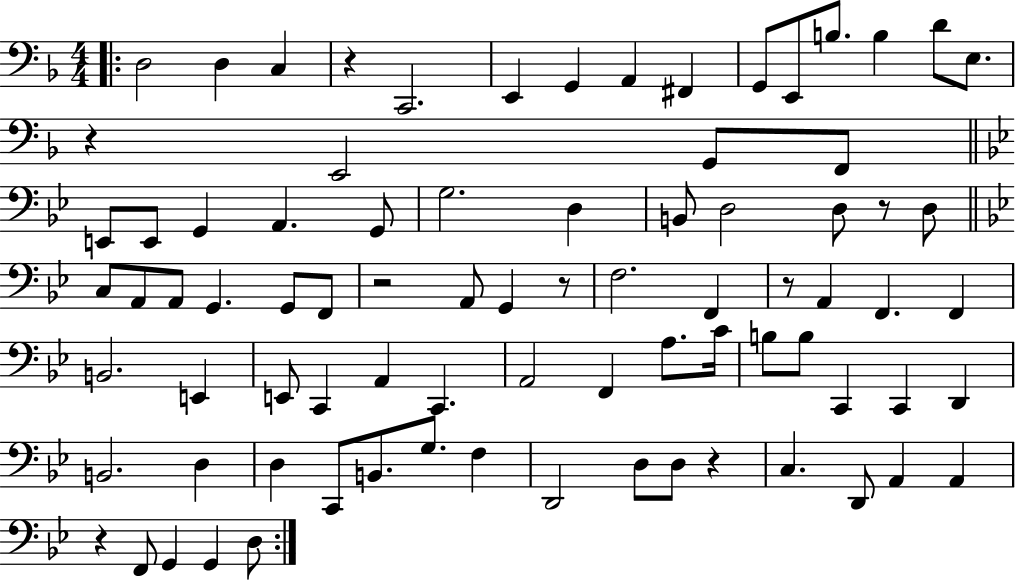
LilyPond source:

{
  \clef bass
  \numericTimeSignature
  \time 4/4
  \key f \major
  \repeat volta 2 { \bar ".|:" d2 d4 c4 | r4 c,2. | e,4 g,4 a,4 fis,4 | g,8 e,8 b8. b4 d'8 e8. | \break r4 e,2 g,8 f,8 | \bar "||" \break \key bes \major e,8 e,8 g,4 a,4. g,8 | g2. d4 | b,8 d2 d8 r8 d8 | \bar "||" \break \key g \minor c8 a,8 a,8 g,4. g,8 f,8 | r2 a,8 g,4 r8 | f2. f,4 | r8 a,4 f,4. f,4 | \break b,2. e,4 | e,8 c,4 a,4 c,4. | a,2 f,4 a8. c'16 | b8 b8 c,4 c,4 d,4 | \break b,2. d4 | d4 c,8 b,8. g8. f4 | d,2 d8 d8 r4 | c4. d,8 a,4 a,4 | \break r4 f,8 g,4 g,4 d8 | }
}